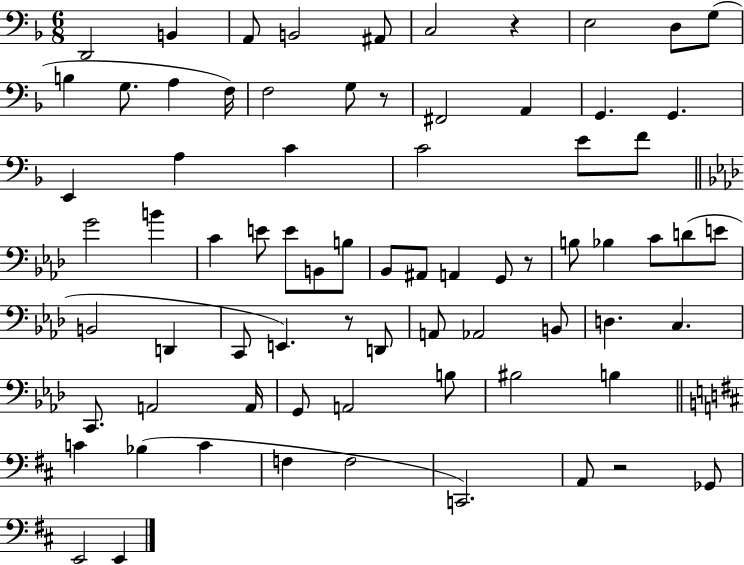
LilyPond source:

{
  \clef bass
  \numericTimeSignature
  \time 6/8
  \key f \major
  d,2 b,4 | a,8 b,2 ais,8 | c2 r4 | e2 d8 g8( | \break b4 g8. a4 f16) | f2 g8 r8 | fis,2 a,4 | g,4. g,4. | \break e,4 a4 c'4 | c'2 e'8 f'8 | \bar "||" \break \key f \minor g'2 b'4 | c'4 e'8 e'8 b,8 b8 | bes,8 ais,8 a,4 g,8 r8 | b8 bes4 c'8 d'8( e'8 | \break b,2 d,4 | c,8 e,4.) r8 d,8 | a,8 aes,2 b,8 | d4. c4. | \break c,8. a,2 a,16 | g,8 a,2 b8 | bis2 b4 | \bar "||" \break \key d \major c'4 bes4( c'4 | f4 f2 | c,2.) | a,8 r2 ges,8 | \break e,2 e,4 | \bar "|."
}